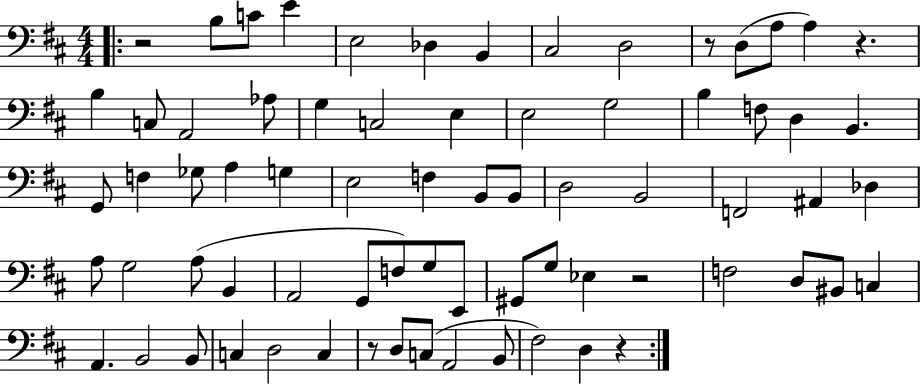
R/h B3/e C4/e E4/q E3/h Db3/q B2/q C#3/h D3/h R/e D3/e A3/e A3/q R/q. B3/q C3/e A2/h Ab3/e G3/q C3/h E3/q E3/h G3/h B3/q F3/e D3/q B2/q. G2/e F3/q Gb3/e A3/q G3/q E3/h F3/q B2/e B2/e D3/h B2/h F2/h A#2/q Db3/q A3/e G3/h A3/e B2/q A2/h G2/e F3/e G3/e E2/e G#2/e G3/e Eb3/q R/h F3/h D3/e B#2/e C3/q A2/q. B2/h B2/e C3/q D3/h C3/q R/e D3/e C3/e A2/h B2/e F#3/h D3/q R/q